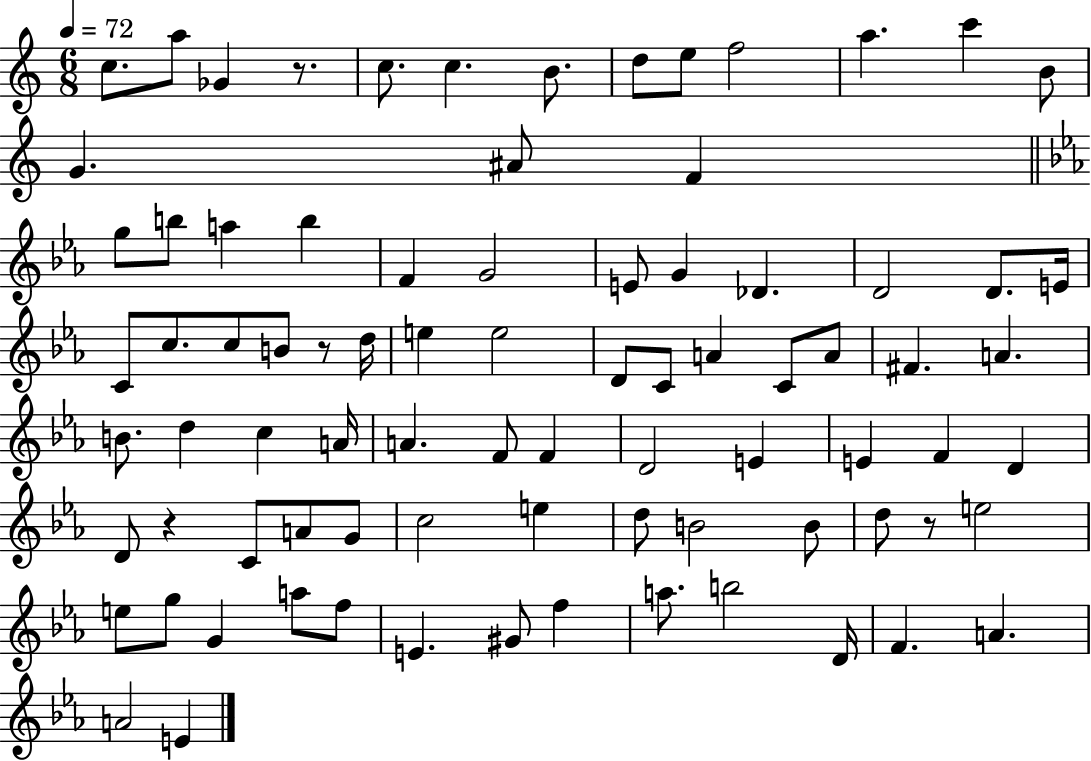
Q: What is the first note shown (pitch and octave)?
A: C5